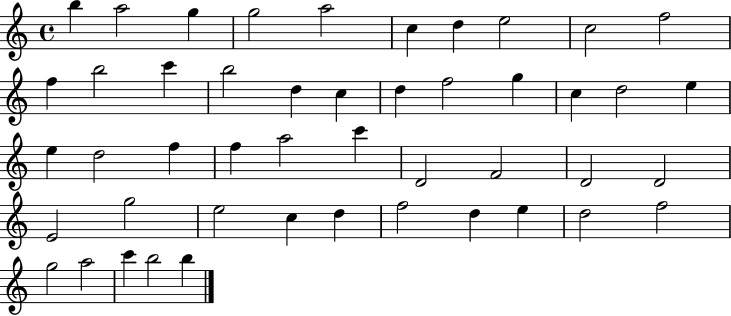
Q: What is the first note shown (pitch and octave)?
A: B5